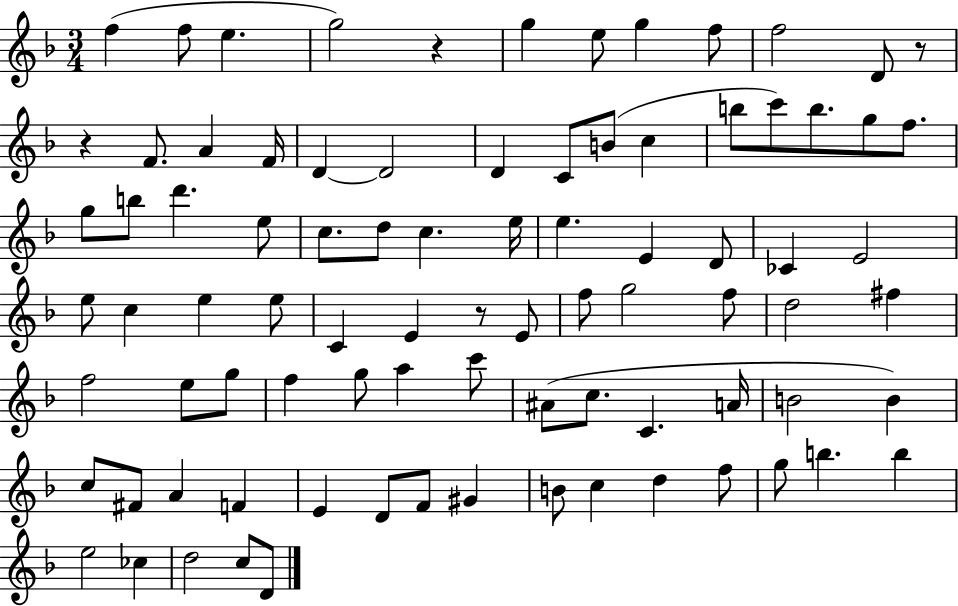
F5/q F5/e E5/q. G5/h R/q G5/q E5/e G5/q F5/e F5/h D4/e R/e R/q F4/e. A4/q F4/s D4/q D4/h D4/q C4/e B4/e C5/q B5/e C6/e B5/e. G5/e F5/e. G5/e B5/e D6/q. E5/e C5/e. D5/e C5/q. E5/s E5/q. E4/q D4/e Cb4/q E4/h E5/e C5/q E5/q E5/e C4/q E4/q R/e E4/e F5/e G5/h F5/e D5/h F#5/q F5/h E5/e G5/e F5/q G5/e A5/q C6/e A#4/e C5/e. C4/q. A4/s B4/h B4/q C5/e F#4/e A4/q F4/q E4/q D4/e F4/e G#4/q B4/e C5/q D5/q F5/e G5/e B5/q. B5/q E5/h Cb5/q D5/h C5/e D4/e